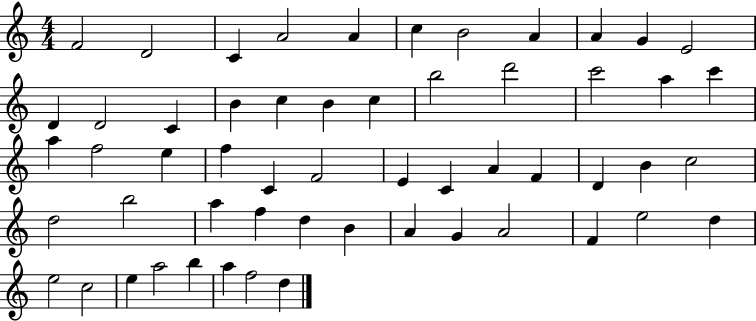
X:1
T:
M:4/4
L:1/8
K:C
F4 D4 | C2 A4 A2 | c2 B4 A2 | A2 G2 E4 |
D2 D4 C2 | B2 c2 B2 c2 | b4 d'4 | c'4 a2 c'2 |
a2 f4 e2 | f2 C2 F4 | E2 C2 A2 F2 | D2 B2 c4 |
d4 b4 | a2 f2 d2 B2 | A2 G2 A4 | F2 e4 d2 |
e4 c4 | e2 a4 b2 | a2 f4 d2 |]